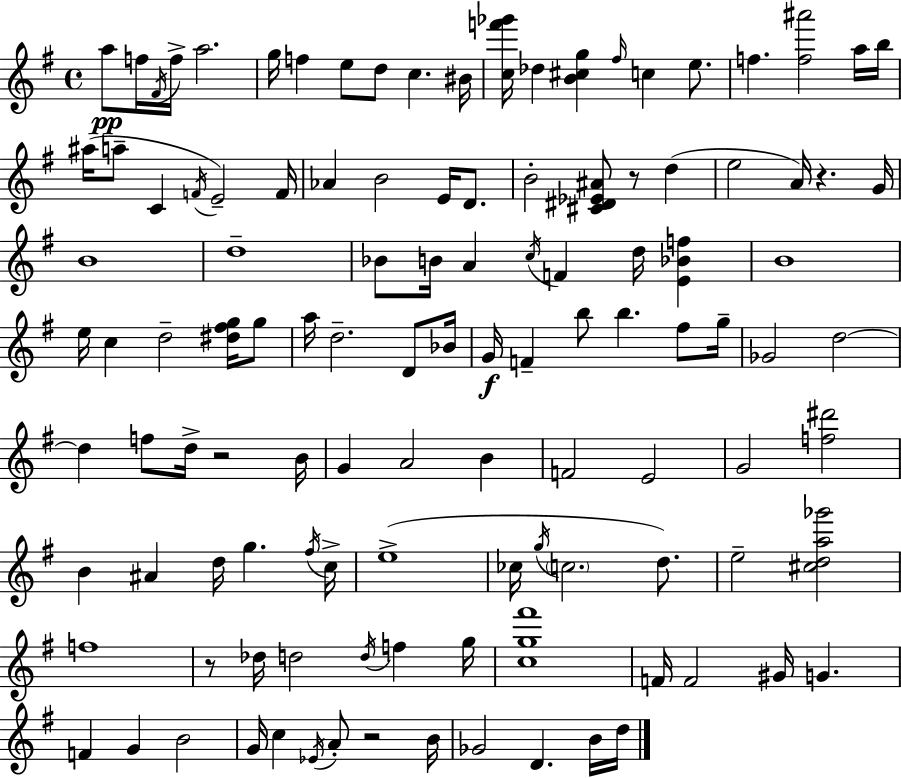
X:1
T:
M:C
L:1/8
K:Em
!pp!a =f/2 {/^F/2} !accent!=f/2 a6 | g/2 =f2 e d c3 ^B/2 | [c=f'_g']/2 _d2 [B^c=g]2 {^f/2} =c2 e3/2 | =f3 [=f^a']4 =a/2 b/2 |
(^a/2 !tenuto!=a C2 {/=F/2} !tenuto!E4) =F/2 | _A2 B4 E/2 D3/2 | .B4 [^C^D_E^A] z (=d2 | e4 A/2) z3 G/2 |
B8 | !tenuto!d8 | _B =B/2 A2 {/c/2} =F2 d/2 [E_B=f]2 | B8 |
e/2 c2 !tenuto!d4 [^dfg]/2 g | a/2 !tenuto!d6 D _B/2 | !f!G/2 !tenuto!=F2 b b3 ^f !tenuto!g/2 | _G4 d4- |
d2 =f !accent!d/2 z4 B/2 | G2 A4 B2 | =F4 E4 | G4 [=f^d']4 |
B2 ^A2 d/2 g3 {/f/2} !accent!c/2 | (!accent!e8 | _c/2 {/g/2} =c6 d3/2) | !tenuto!e4 [^cda_g']4 |
=f8 | z _d/2 =d4 {/=d/2} =f2 g/2 | [cgf']8 | =F/2 =F4 ^G/2 =G3 |
=F2 G2 B4 | G/2 c2 {/_E/2} .A z4 B/2 | _G4 D3 B/2 d/2 |]